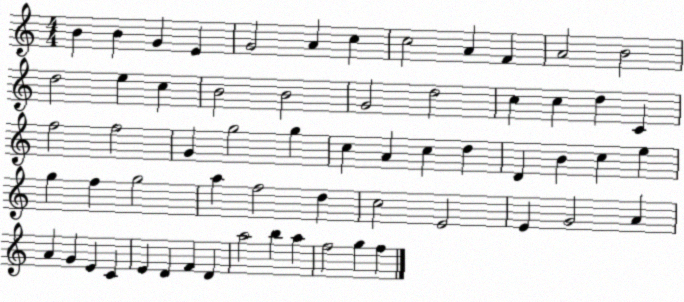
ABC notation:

X:1
T:
M:4/4
L:1/8
K:C
B2 B2 G2 E2 | G4 A2 c2 | c4 A2 F2 | A4 B4 |
d4 e2 c2 | B4 B4 | G4 d4 | c2 c2 d2 C2 |
f4 f4 | G2 g4 g2 | c2 A2 c2 d2 | D2 B2 c2 e2 |
g2 f2 g4 | a2 f4 d2 | c4 E4 | E2 G4 A2 |
A2 G2 E2 C2 | E2 D2 F2 D2 | a4 b2 a2 | f4 g2 f2 |]